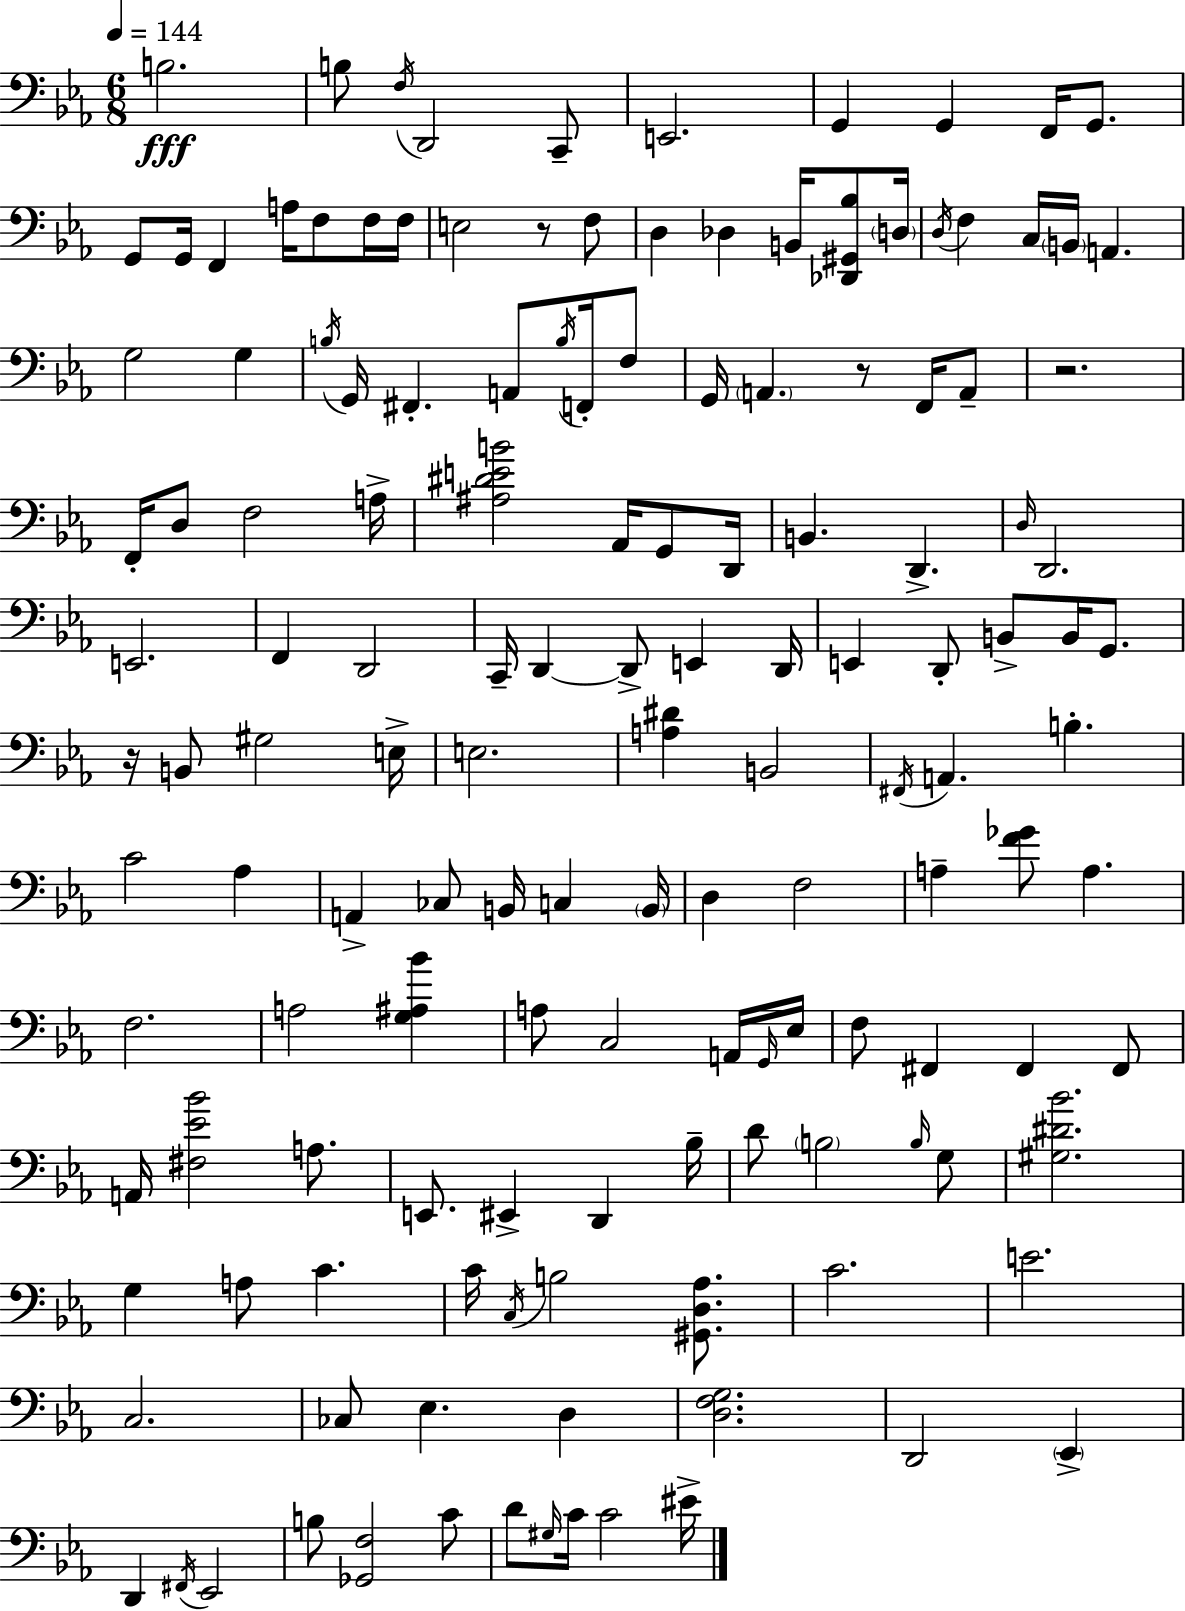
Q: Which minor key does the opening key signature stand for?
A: C minor